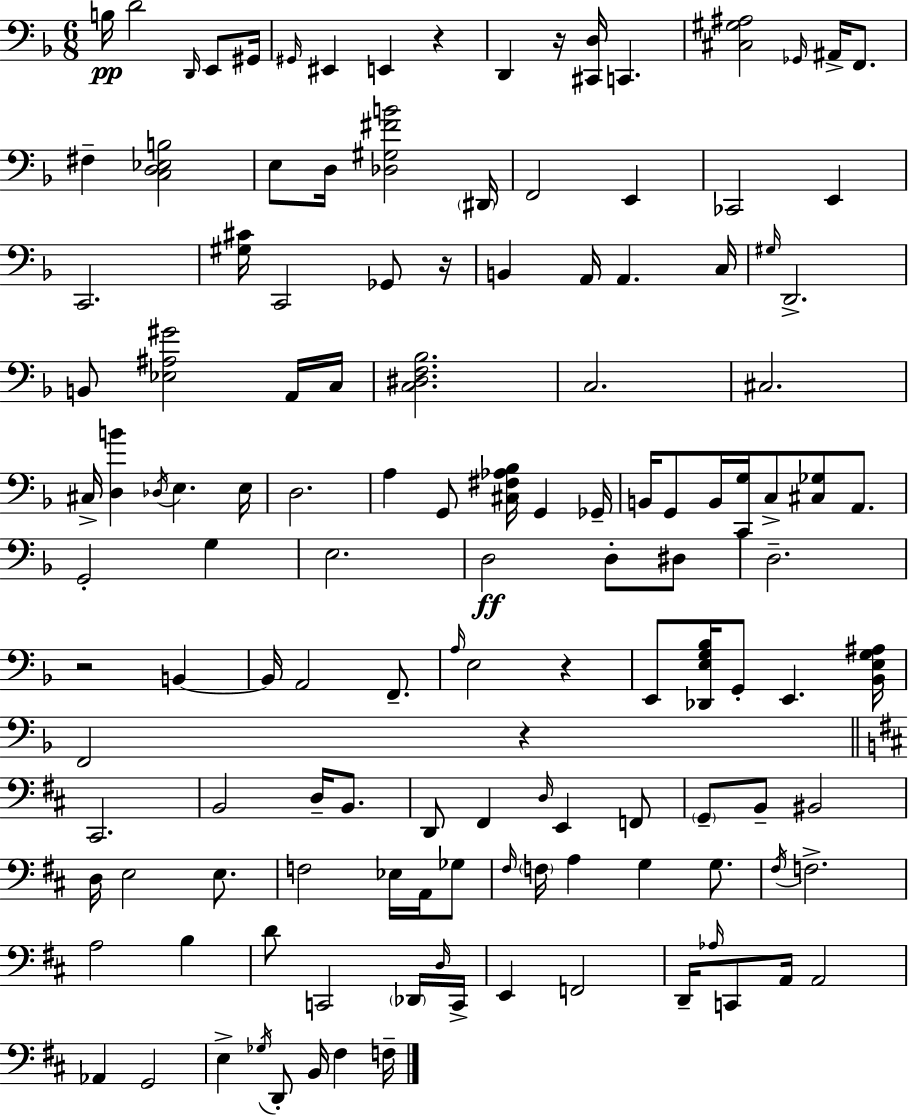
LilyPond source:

{
  \clef bass
  \numericTimeSignature
  \time 6/8
  \key f \major
  b16\pp d'2 \grace { d,16 } e,8 gis,16 | \grace { gis,16 } eis,4 e,4 r4 | d,4 r16 <cis, d>16 c,4. | <cis gis ais>2 \grace { ges,16 } ais,16-> f,8. | \break fis4-- <c d ees b>2 | e8 d16 <des gis fis' b'>2 \parenthesize dis,16 | f,2 e,4 | ces,2 e,4 | \break c,2. | <gis cis'>16 c,2 ges,8 r16 | b,4 a,16 a,4. c16 | \grace { gis16 } d,2.-> | \break b,8 <ees ais gis'>2 a,16 c16 | <c dis f bes>2. | c2. | cis2. | \break cis16-> <d b'>4 \acciaccatura { des16 } e4. e16 | d2. | a4 g,8 <cis fis aes bes>16 g,4 ges,16-- | b,16 g,8 b,16 <c, g>16 c8-> <cis ges>8 a,8. | \break g,2-. g4 | e2. | d2\ff d8-. dis8 | d2.-- | \break r2 b,4~ | b,16 a,2 f,8.-- | \grace { a16 } e2 r4 | e,8 <des, e g bes>16 g,8-. e,4. <bes, e g ais>16 | \break f,2 r4 | \bar "||" \break \key d \major cis,2. | b,2 d16-- b,8. | d,8 fis,4 \grace { d16 } e,4 f,8 | \parenthesize g,8-- b,8-- bis,2 | \break d16 e2 e8. | f2 ees16 a,16 ges8 | \grace { fis16 } \parenthesize f16 a4 g4 g8. | \acciaccatura { fis16 } f2.-> | \break a2 b4 | d'8 c,2 \parenthesize des,16 \grace { d16 } c,16-> | e,4 f,2 | d,16-- \grace { aes16 } c,8 a,16 a,2 | \break aes,4 g,2 | e4-> \acciaccatura { ges16 } d,8-. b,16 fis4 f16-- | \bar "|."
}